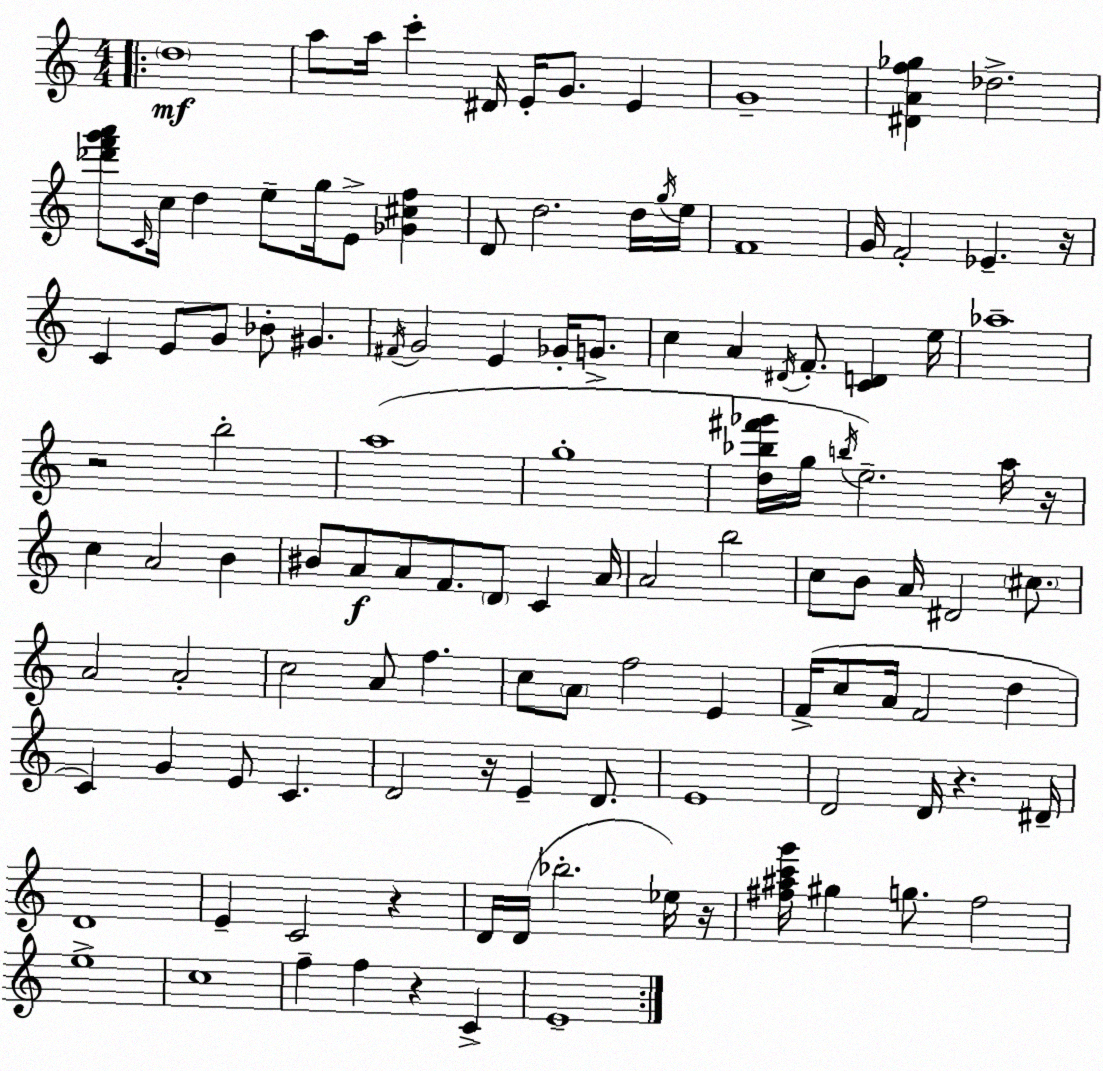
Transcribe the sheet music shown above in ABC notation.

X:1
T:
M:4/4
L:1/8
K:C
|: !mf!d8 | a a/2 .c'2 ^D/2 .E/2 G3/2 E2 | !tenuto!G8 | [^DAf_g]2 !accent!_d6 |
[_d'f'g'a'] {C/2} c/2 =d2 !tenuto!e g/2 !accent!E [_G^cf]2 | D d6 d/2 {/g/2} e/2 | F8 | G/2 .F4 !tenuto!_E3 z/2 |
C2 E G ._B ^G3 | {/^F/2} G4 E2 ._G/2 !accent!=G3/2 | c2 A2 {/^D/2} .F3/2 [C=D]2 e/2 | !tenuto!_a8 |
z4 .b4 | (a8 | .g8 | [d_b^f'_g']/2 =g/2 {/=b/2} !tenuto!e6) a/2 z/2 |
c2 A4 B2 | ^B !f!A A F3/2 D C2 A/2 | A4 b4 | c B A/2 ^D4 ^c3/2 |
A4 .A4 | c4 A f3 | c A f4 E2 | (!accent!F/2 c A/2 F4 d2 |
C2) G2 E C3 | D4 z/2 !tenuto!E2 D3/2 | E8 | D4 D/2 z3 !tenuto!^D/2 |
D8 | !tenuto!E2 C4 z2 | D/2 (D/2 ._b6 _e/2) z/2 | [^f^ac'g']/2 ^g2 =g3/2 ^f4 |
!accent!e8 | c8 | !tenuto!f2 f2 z2 !accent!C2 | !tenuto!E8 :|